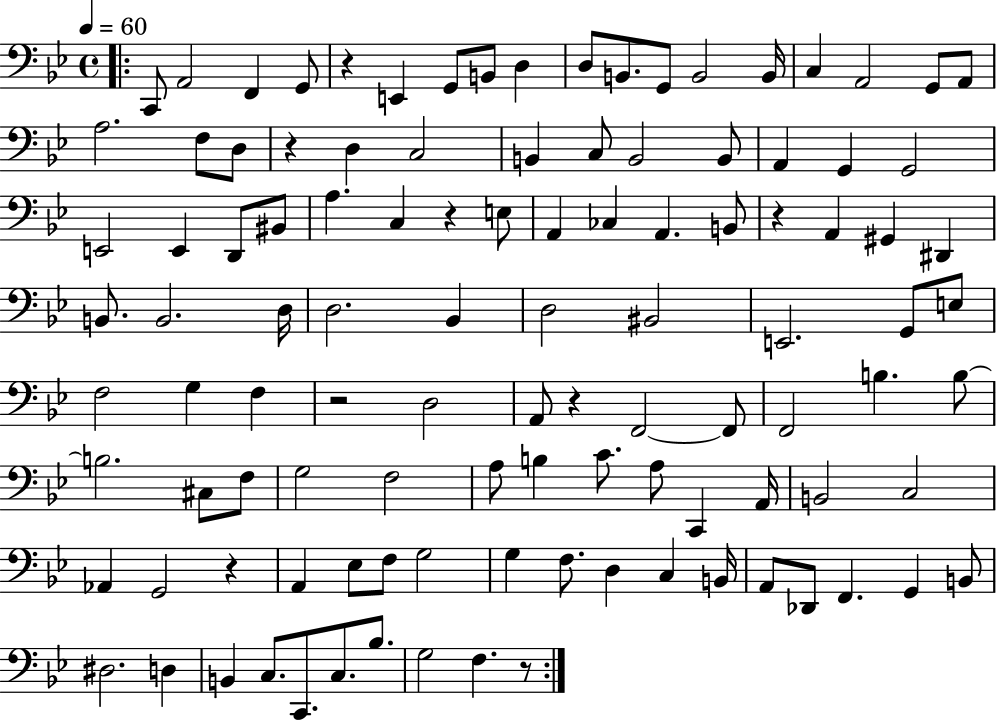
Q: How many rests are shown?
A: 8